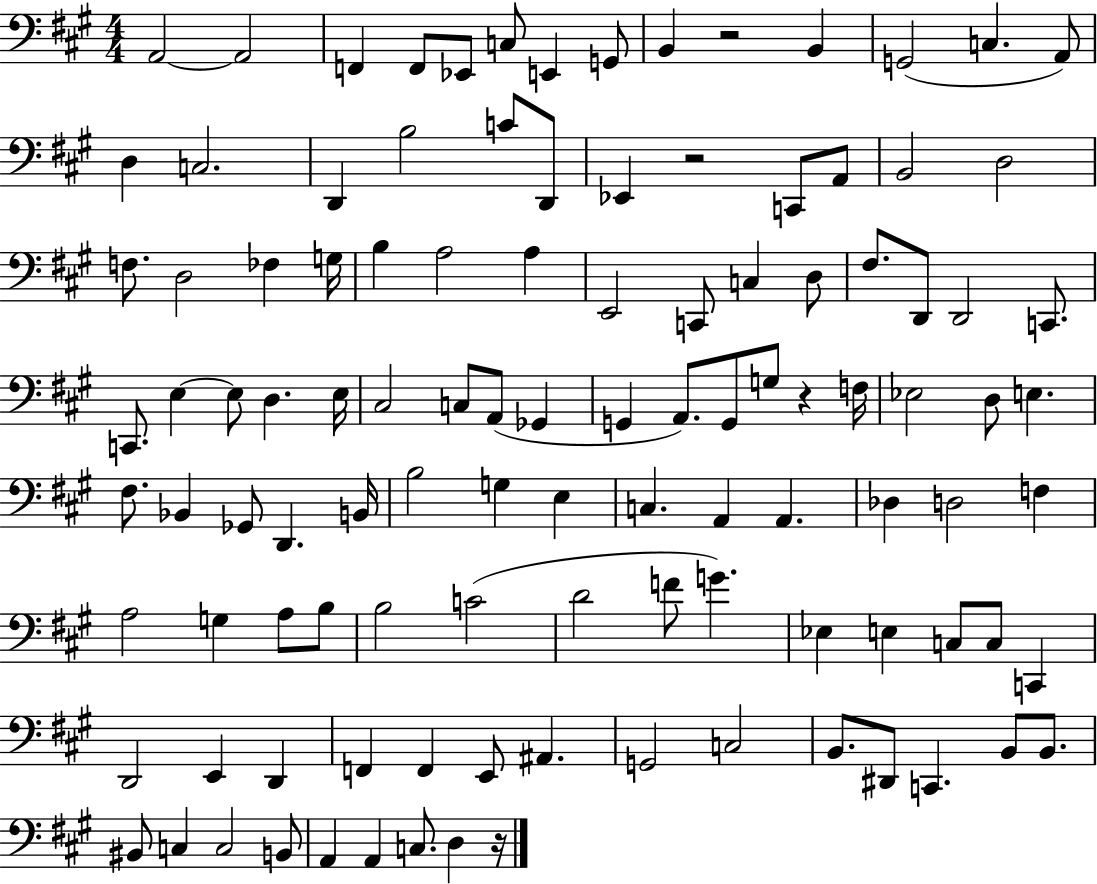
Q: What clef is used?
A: bass